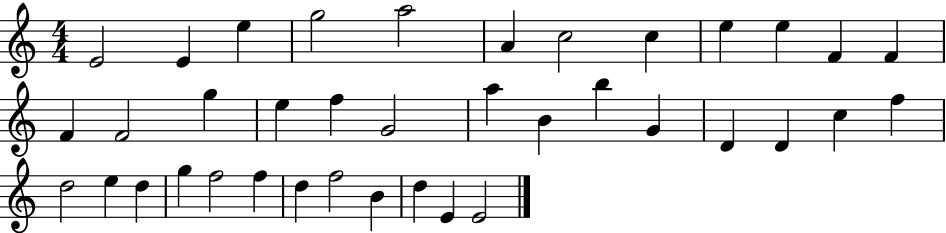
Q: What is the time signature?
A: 4/4